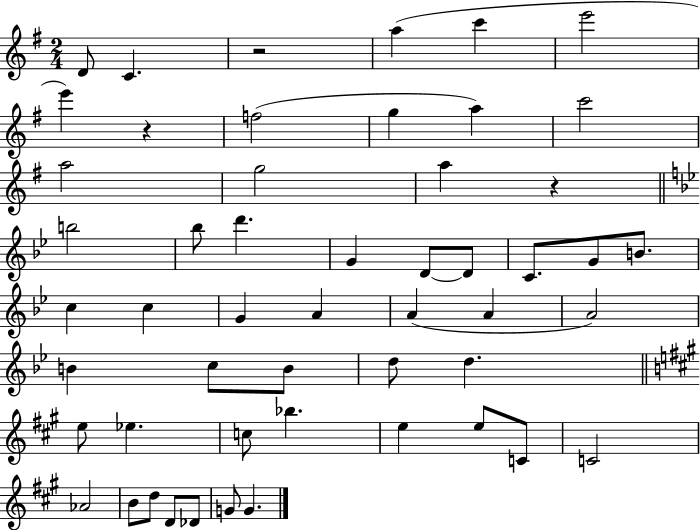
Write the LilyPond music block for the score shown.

{
  \clef treble
  \numericTimeSignature
  \time 2/4
  \key g \major
  d'8 c'4. | r2 | a''4( c'''4 | e'''2 | \break e'''4) r4 | f''2( | g''4 a''4) | c'''2 | \break a''2 | g''2 | a''4 r4 | \bar "||" \break \key bes \major b''2 | bes''8 d'''4. | g'4 d'8~ d'8 | c'8. g'8 b'8. | \break c''4 c''4 | g'4 a'4 | a'4( a'4 | a'2) | \break b'4 c''8 b'8 | d''8 d''4. | \bar "||" \break \key a \major e''8 ees''4. | c''8 bes''4. | e''4 e''8 c'8 | c'2 | \break aes'2 | b'8 d''8 d'8 des'8 | g'8 g'4. | \bar "|."
}